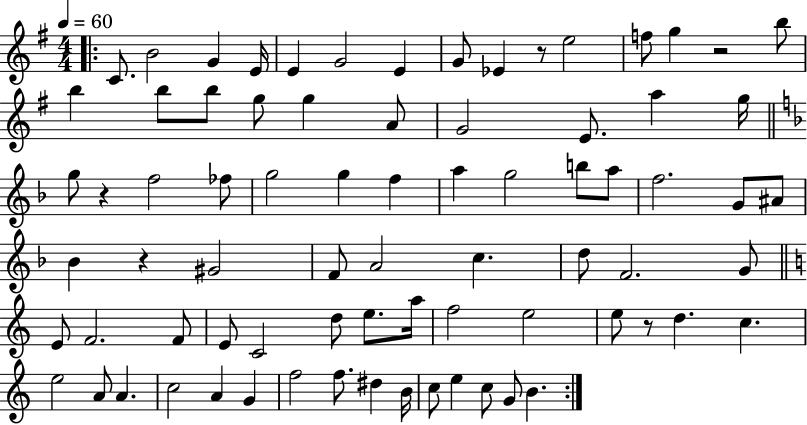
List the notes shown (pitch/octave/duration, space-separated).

C4/e. B4/h G4/q E4/s E4/q G4/h E4/q G4/e Eb4/q R/e E5/h F5/e G5/q R/h B5/e B5/q B5/e B5/e G5/e G5/q A4/e G4/h E4/e. A5/q G5/s G5/e R/q F5/h Fb5/e G5/h G5/q F5/q A5/q G5/h B5/e A5/e F5/h. G4/e A#4/e Bb4/q R/q G#4/h F4/e A4/h C5/q. D5/e F4/h. G4/e E4/e F4/h. F4/e E4/e C4/h D5/e E5/e. A5/s F5/h E5/h E5/e R/e D5/q. C5/q. E5/h A4/e A4/q. C5/h A4/q G4/q F5/h F5/e. D#5/q B4/s C5/e E5/q C5/e G4/e B4/q.